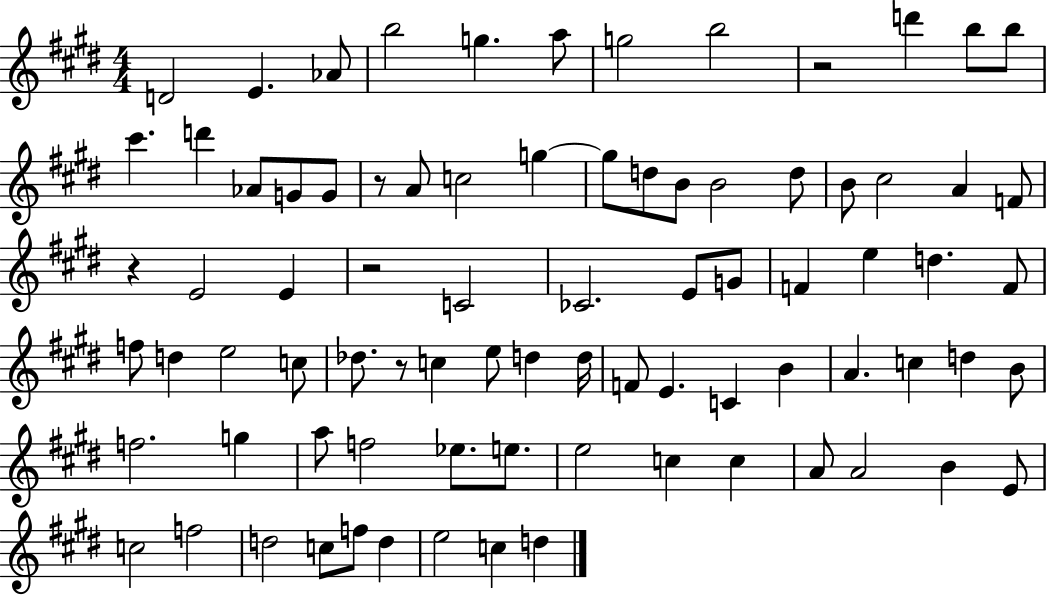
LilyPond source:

{
  \clef treble
  \numericTimeSignature
  \time 4/4
  \key e \major
  d'2 e'4. aes'8 | b''2 g''4. a''8 | g''2 b''2 | r2 d'''4 b''8 b''8 | \break cis'''4. d'''4 aes'8 g'8 g'8 | r8 a'8 c''2 g''4~ | g''8 d''8 b'8 b'2 d''8 | b'8 cis''2 a'4 f'8 | \break r4 e'2 e'4 | r2 c'2 | ces'2. e'8 g'8 | f'4 e''4 d''4. f'8 | \break f''8 d''4 e''2 c''8 | des''8. r8 c''4 e''8 d''4 d''16 | f'8 e'4. c'4 b'4 | a'4. c''4 d''4 b'8 | \break f''2. g''4 | a''8 f''2 ees''8. e''8. | e''2 c''4 c''4 | a'8 a'2 b'4 e'8 | \break c''2 f''2 | d''2 c''8 f''8 d''4 | e''2 c''4 d''4 | \bar "|."
}